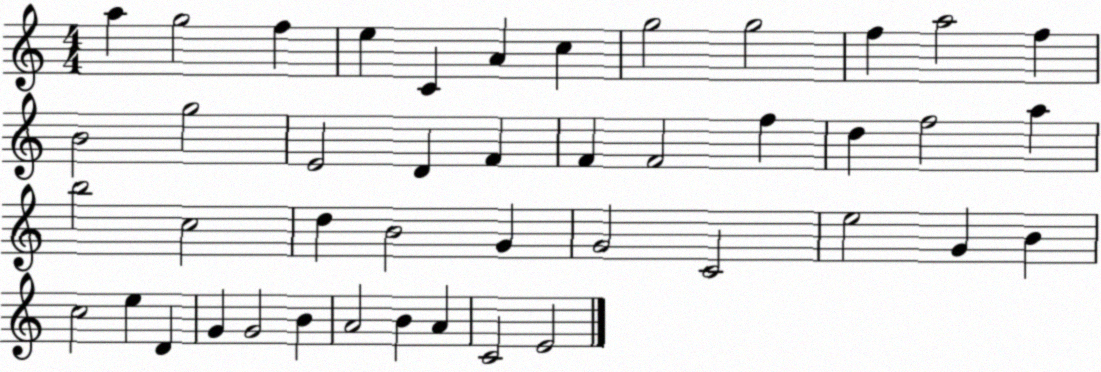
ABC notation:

X:1
T:
M:4/4
L:1/8
K:C
a2 g4 f2 | e2 C2 A2 c2 | g4 g4 | f2 a4 f2 |
B4 g4 | E4 D2 F2 | F2 F4 f2 | d2 f4 a2 |
b4 c4 | d2 B4 G2 | G4 C4 | e4 G2 B2 |
c4 e2 D2 | G2 G4 B2 | A4 B2 A2 | C4 E4 |]